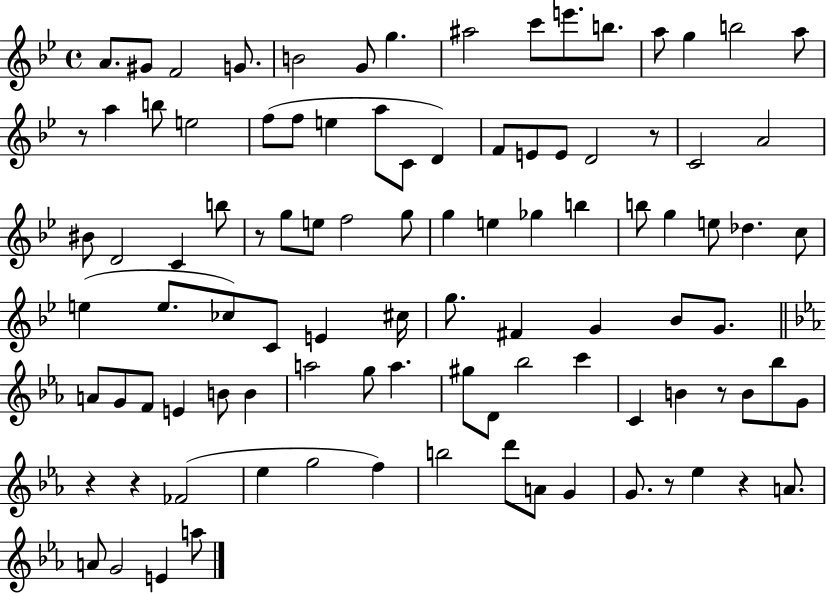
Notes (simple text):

A4/e. G#4/e F4/h G4/e. B4/h G4/e G5/q. A#5/h C6/e E6/e. B5/e. A5/e G5/q B5/h A5/e R/e A5/q B5/e E5/h F5/e F5/e E5/q A5/e C4/e D4/q F4/e E4/e E4/e D4/h R/e C4/h A4/h B#4/e D4/h C4/q B5/e R/e G5/e E5/e F5/h G5/e G5/q E5/q Gb5/q B5/q B5/e G5/q E5/e Db5/q. C5/e E5/q E5/e. Cb5/e C4/e E4/q C#5/s G5/e. F#4/q G4/q Bb4/e G4/e. A4/e G4/e F4/e E4/q B4/e B4/q A5/h G5/e A5/q. G#5/e D4/e Bb5/h C6/q C4/q B4/q R/e B4/e Bb5/e G4/e R/q R/q Fb4/h Eb5/q G5/h F5/q B5/h D6/e A4/e G4/q G4/e. R/e Eb5/q R/q A4/e. A4/e G4/h E4/q A5/e